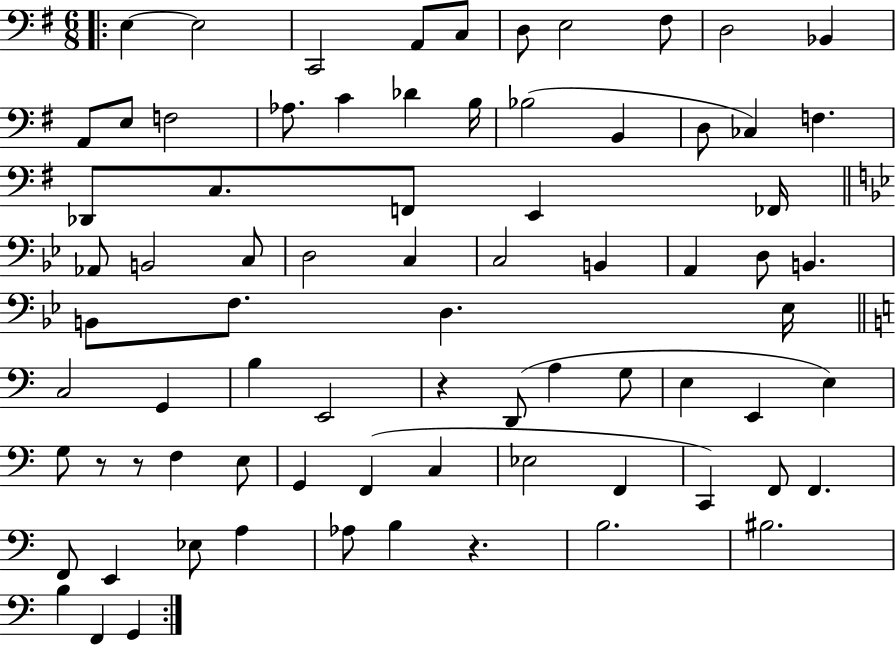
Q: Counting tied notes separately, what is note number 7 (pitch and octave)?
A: E3